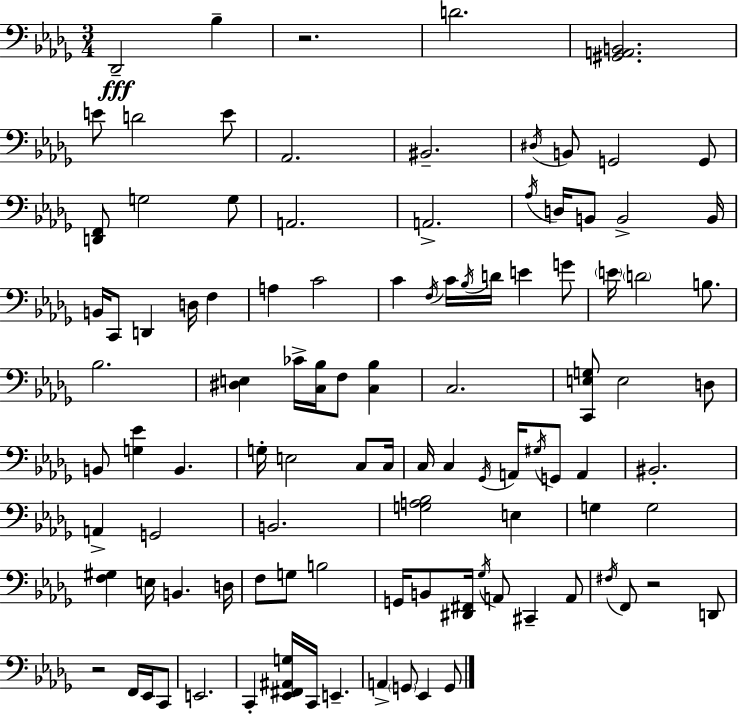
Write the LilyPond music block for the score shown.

{
  \clef bass
  \numericTimeSignature
  \time 3/4
  \key bes \minor
  des,2--\fff bes4-- | r2. | d'2. | <gis, a, b,>2. | \break e'8 d'2 e'8 | aes,2. | bis,2.-- | \acciaccatura { dis16 } b,8 g,2 g,8 | \break <d, f,>8 g2 g8 | a,2. | a,2.-> | \acciaccatura { aes16 } d16 b,8 b,2-> b,16 | \break b,16 c,8 d,4 d16 f4 | a4 c'2 | c'4 \acciaccatura { f16 } c'16 \acciaccatura { bes16 } d'16 e'4 g'8 | \parenthesize e'16 \parenthesize d'2 b8. | \break bes2. | <dis e>4 ces'16-> <c bes>16 f8 <c bes>4 | c2. | <c, e g>8 e2 d8 | \break b,8 <g ees'>4 b,4. | g16-. e2 c8 c16 | c16 c4 \acciaccatura { ges,16 } a,16 \acciaccatura { gis16 } g,8 a,4 | bis,2.-. | \break a,4-> g,2 | b,2. | <g a bes>2 e4 | g4 g2 | \break <f gis>4 e16 b,4. d16 | f8 g8 b2 | g,16 b,8 <dis, fis,>16 \acciaccatura { ges16 } a,8 cis,4-- a,8 | \acciaccatura { fis16 } f,8 r2 d,8 | \break r2 f,16 ees,16 c,8 | e,2. | c,4-. <ees, fis, ais, g>16 c,16 e,4.-- | a,4-> \parenthesize g,8 ees,4 g,8 | \break \bar "|."
}